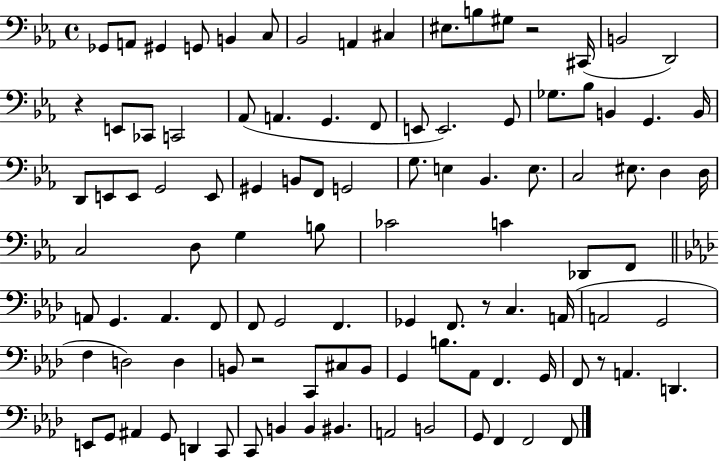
X:1
T:
M:C
L:1/8
K:Eb clef=bass
_G,, =A,, ^G,,2 =G,, =B,,2 C, | B,,4 =A,,2 ^C,2 | ^E,3/2 =B, ^G, z4 (^C,,/2 | =B,,4 D,,4) |
z2 =E,, _C,, =C,,4 | (A,, =A,,3 G,,3 F,, | =E,, =E,,6) G,, | _G,3/2 B, =B,,2 =G,,3 =B,,/2 |
D,, =E,, =E,, G,,4 =E,, | ^G,,2 =B,, F,, =G,,4 | G,3/2 =E,2 B,,3 =E,3/2 | C,4 ^E,3/2 D,2 D,/2 |
C,4 D, G,2 =B, | _C4 =C2 _D,, F,, ||
K:Fm clef=bass
=A,, G,,3 =A,,3 F,, | F,, G,,4 F,,3 | _G,,2 F,,3/2 z C,3 (=A,,/2 | =A,,4 G,,4 |
F,2 =D,4) =D,2 | =B,, z4 C,, ^C, =B,, | G,,2 =B,3/2 A,, F,,3 G,,/2 | F,, z =A,,3 =D,,3 |
=E,, G,, ^A,,2 G,, =D,,2 C,, | C,, =B,,2 =B,,2 ^B,,3 | =A,,4 =B,,4 | G,, F,,2 F,,4 F,, |]